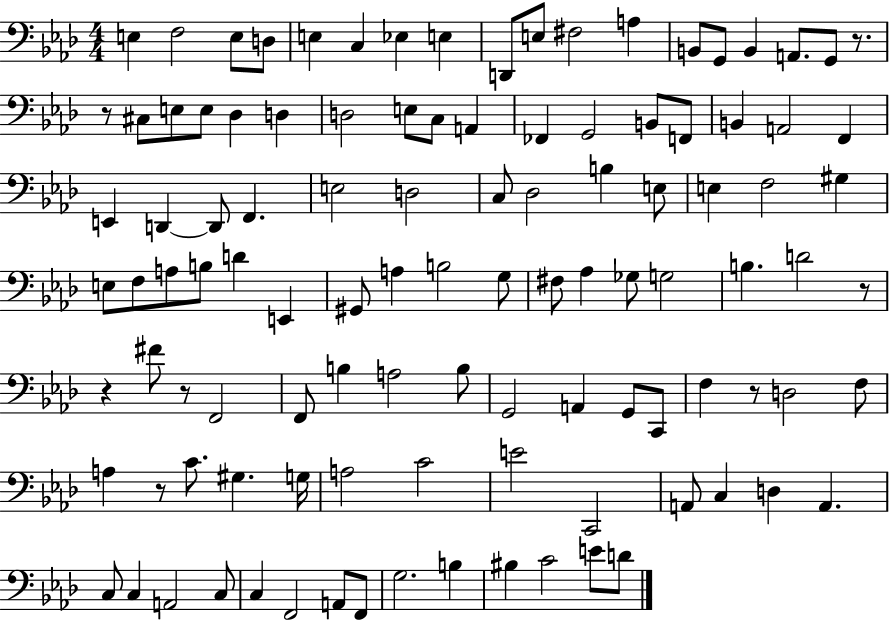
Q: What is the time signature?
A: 4/4